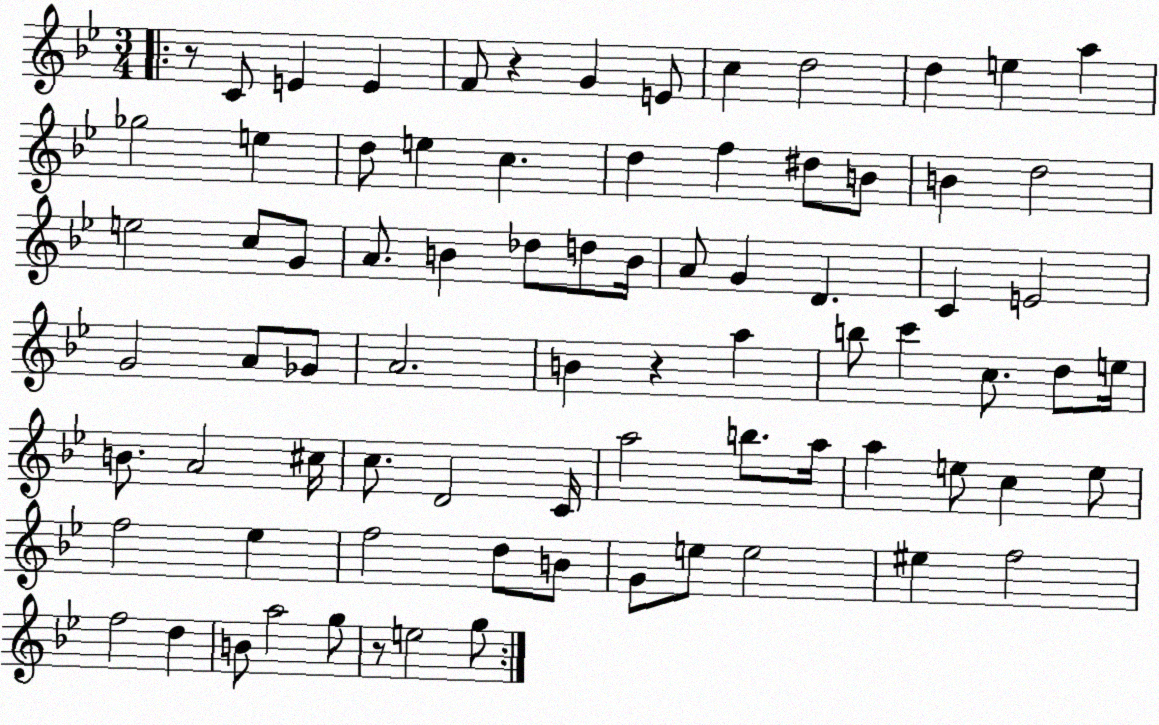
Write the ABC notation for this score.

X:1
T:
M:3/4
L:1/8
K:Bb
|: z C =E2 =E2 | F z2 G2 =E | c2 d4 | d2 =e2 a2 |
_g4 =e2 | d =e2 c3 | d2 f2 ^d =B | =B2 d4 |
=e4 c G | A3/2 =B2 _d =d =B/2 | A G2 D3 | C2 =E4 |
G4 A _G | A6 | =B2 z2 a2 | =b c'2 c3/2 d =e/2 |
=B3/2 A4 ^c/2 | c3/2 D4 C/2 | a4 =b3/2 a/2 | a2 =e c2 =e |
f4 e2 | f4 d =B | G =e =e4 | ^e2 f4 |
f4 d2 | =B a4 g | z =e4 g :|